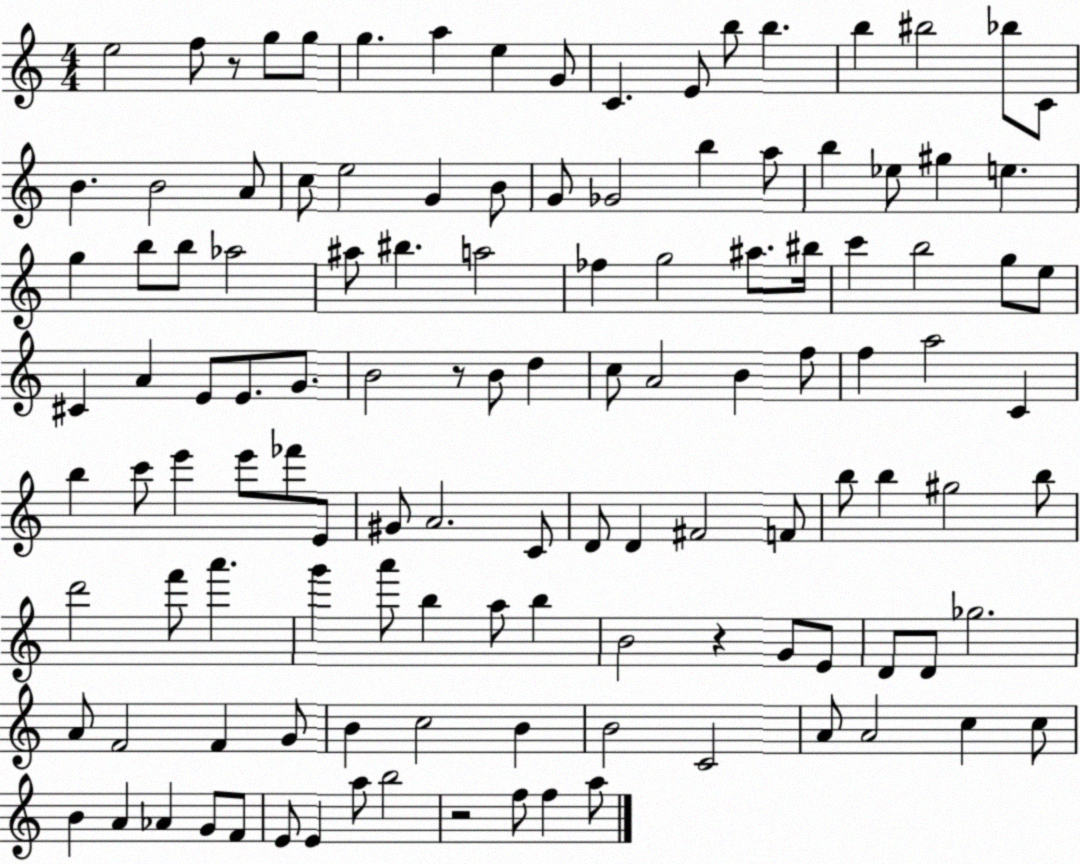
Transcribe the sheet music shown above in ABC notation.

X:1
T:
M:4/4
L:1/8
K:C
e4 f z g g | g3 a2 e2 G | C3 E b b3 | b2 ^b4 _b C |
B3 B4 A | c e4 G2 B | G _G4 b2 a | b2 _e ^g2 =e3 |
g2 b b _a4 | ^a ^b3 =a4 | _f2 g4 ^a3/2 ^b/2 | c'2 b4 g e |
^C2 A2 E E3/2 G3/2 | B4 z B d2 | c A4 B2 f | f2 a4 C2 |
b2 c' e'2 e' _f' E | ^G A6 C | D D2 ^F4 =F | b b2 ^g4 b |
d'4 f' a'3 | g'2 a' b2 a b2 | B4 z2 G E | D D _g6 |
A F4 F2 G | B2 c4 B2 | B4 C4 | A A4 c2 c |
B2 A2 _A2 G F | E E2 a b4 | z4 f f2 a |]